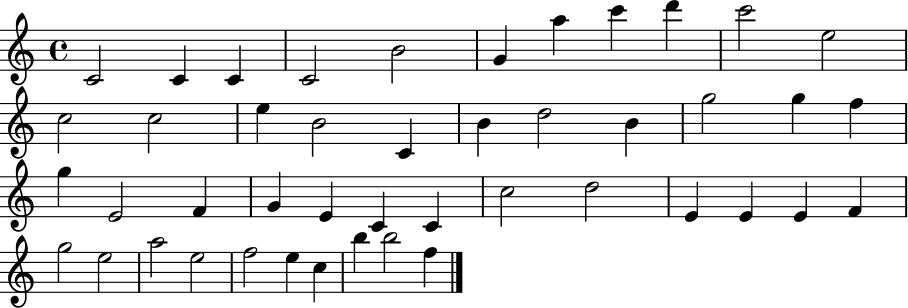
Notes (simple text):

C4/h C4/q C4/q C4/h B4/h G4/q A5/q C6/q D6/q C6/h E5/h C5/h C5/h E5/q B4/h C4/q B4/q D5/h B4/q G5/h G5/q F5/q G5/q E4/h F4/q G4/q E4/q C4/q C4/q C5/h D5/h E4/q E4/q E4/q F4/q G5/h E5/h A5/h E5/h F5/h E5/q C5/q B5/q B5/h F5/q